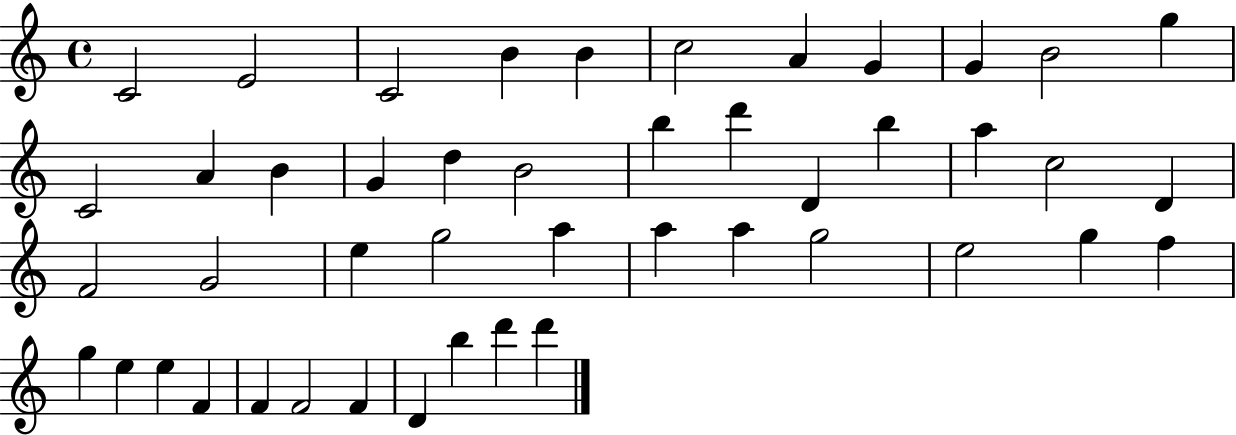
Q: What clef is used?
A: treble